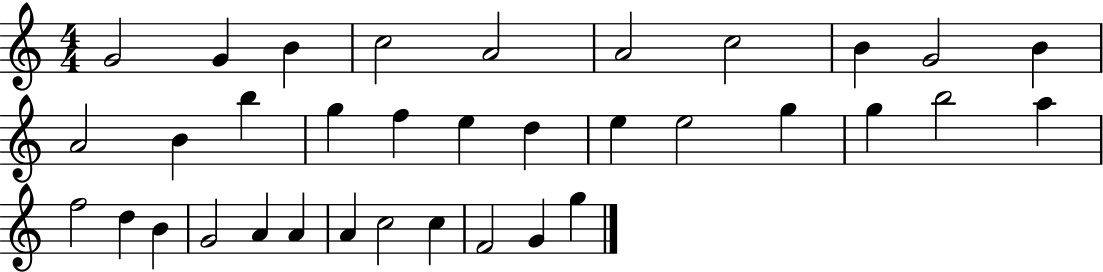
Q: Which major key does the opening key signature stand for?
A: C major